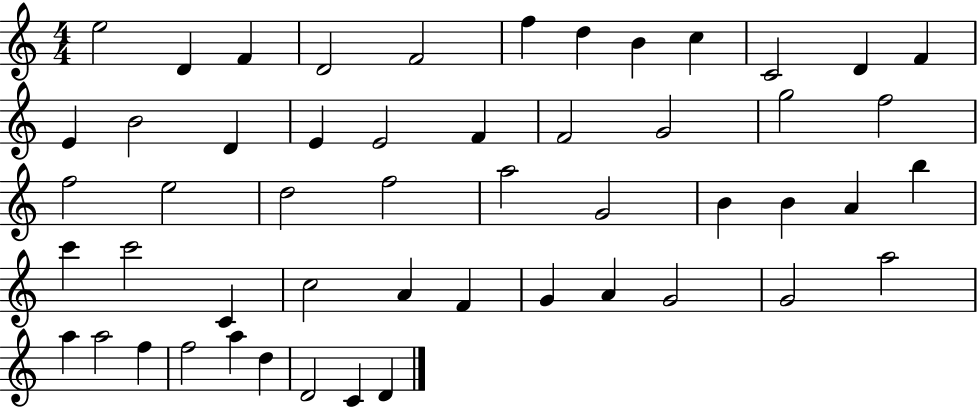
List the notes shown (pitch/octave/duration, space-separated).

E5/h D4/q F4/q D4/h F4/h F5/q D5/q B4/q C5/q C4/h D4/q F4/q E4/q B4/h D4/q E4/q E4/h F4/q F4/h G4/h G5/h F5/h F5/h E5/h D5/h F5/h A5/h G4/h B4/q B4/q A4/q B5/q C6/q C6/h C4/q C5/h A4/q F4/q G4/q A4/q G4/h G4/h A5/h A5/q A5/h F5/q F5/h A5/q D5/q D4/h C4/q D4/q